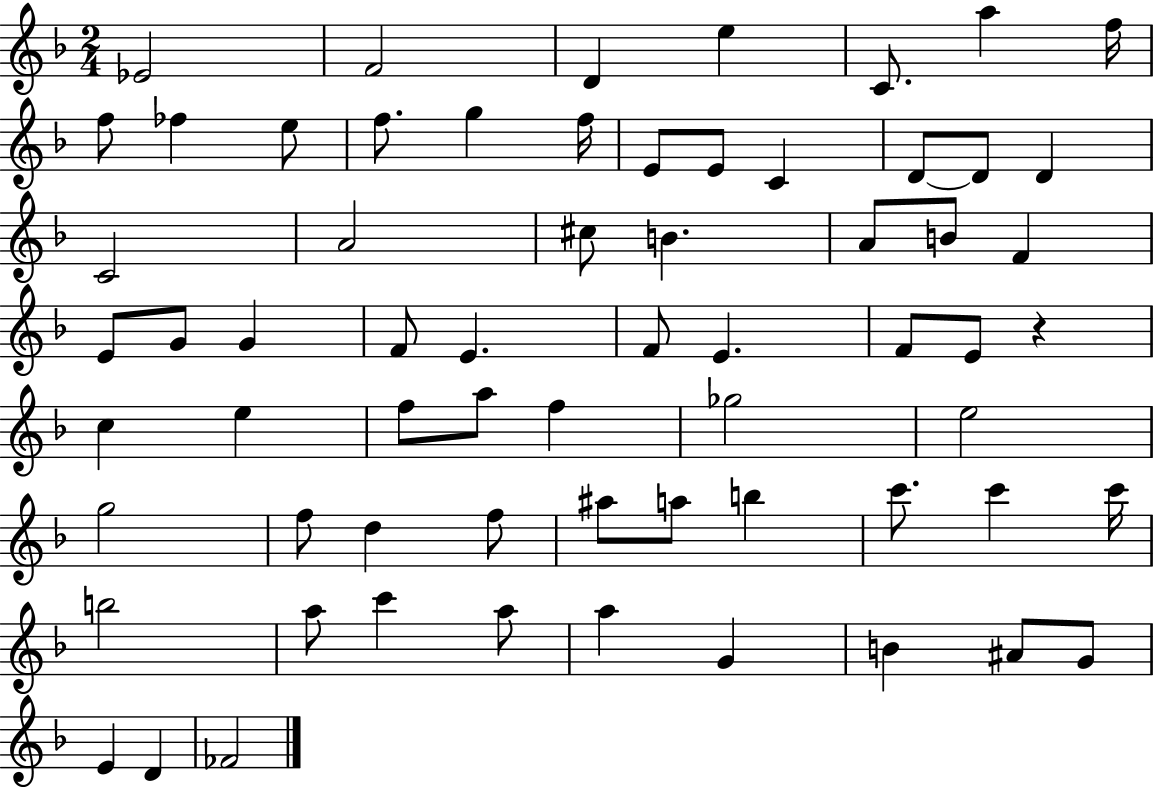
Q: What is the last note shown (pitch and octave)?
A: Fb4